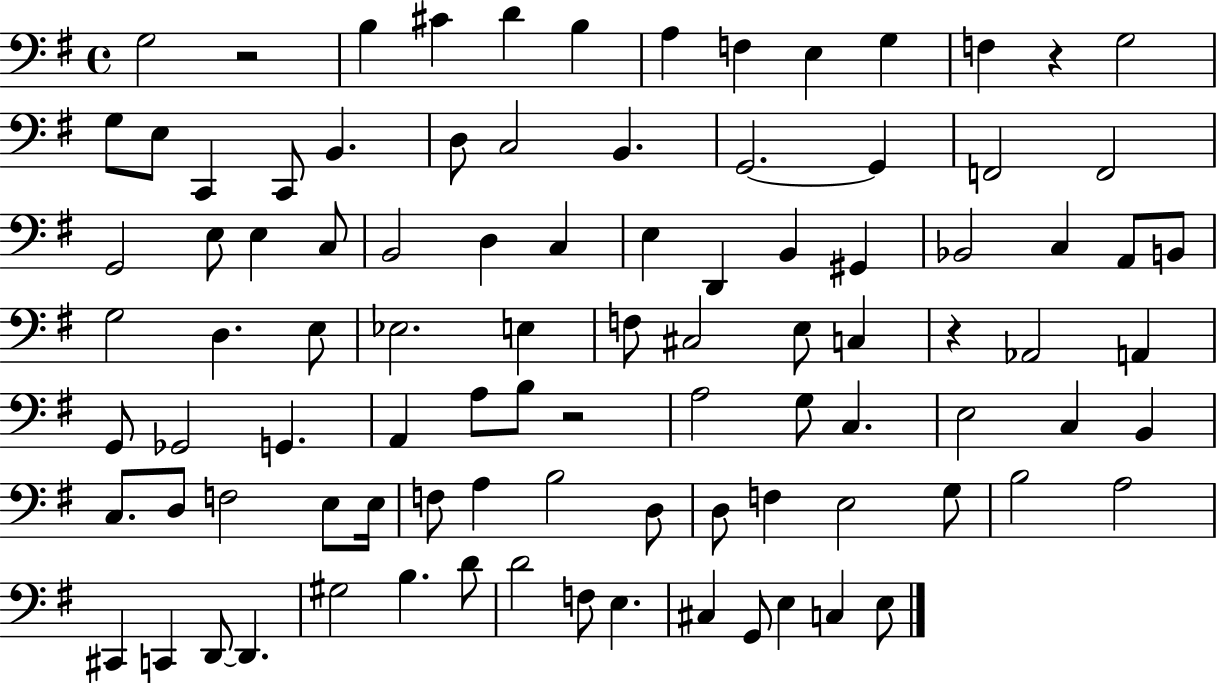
G3/h R/h B3/q C#4/q D4/q B3/q A3/q F3/q E3/q G3/q F3/q R/q G3/h G3/e E3/e C2/q C2/e B2/q. D3/e C3/h B2/q. G2/h. G2/q F2/h F2/h G2/h E3/e E3/q C3/e B2/h D3/q C3/q E3/q D2/q B2/q G#2/q Bb2/h C3/q A2/e B2/e G3/h D3/q. E3/e Eb3/h. E3/q F3/e C#3/h E3/e C3/q R/q Ab2/h A2/q G2/e Gb2/h G2/q. A2/q A3/e B3/e R/h A3/h G3/e C3/q. E3/h C3/q B2/q C3/e. D3/e F3/h E3/e E3/s F3/e A3/q B3/h D3/e D3/e F3/q E3/h G3/e B3/h A3/h C#2/q C2/q D2/e D2/q. G#3/h B3/q. D4/e D4/h F3/e E3/q. C#3/q G2/e E3/q C3/q E3/e